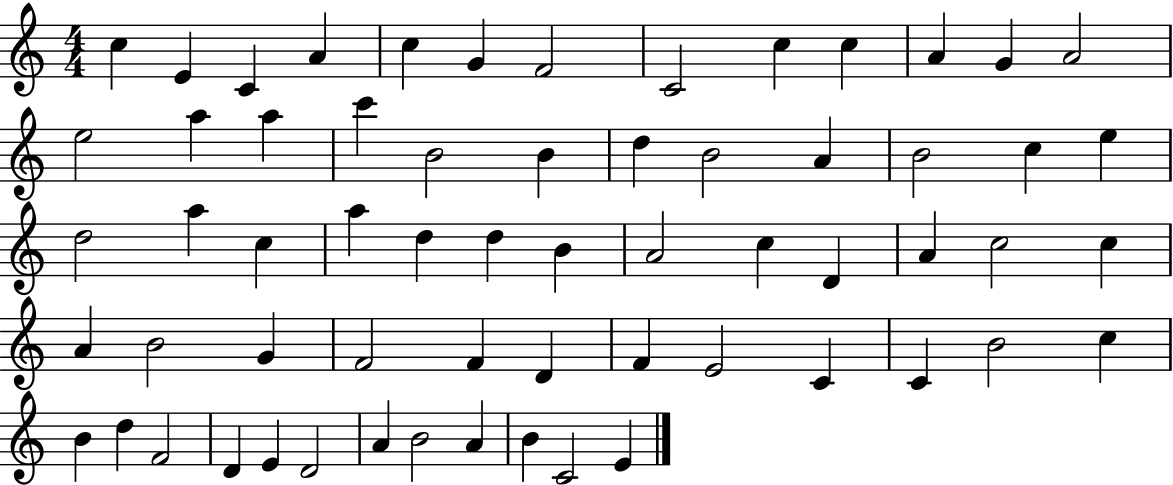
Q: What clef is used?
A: treble